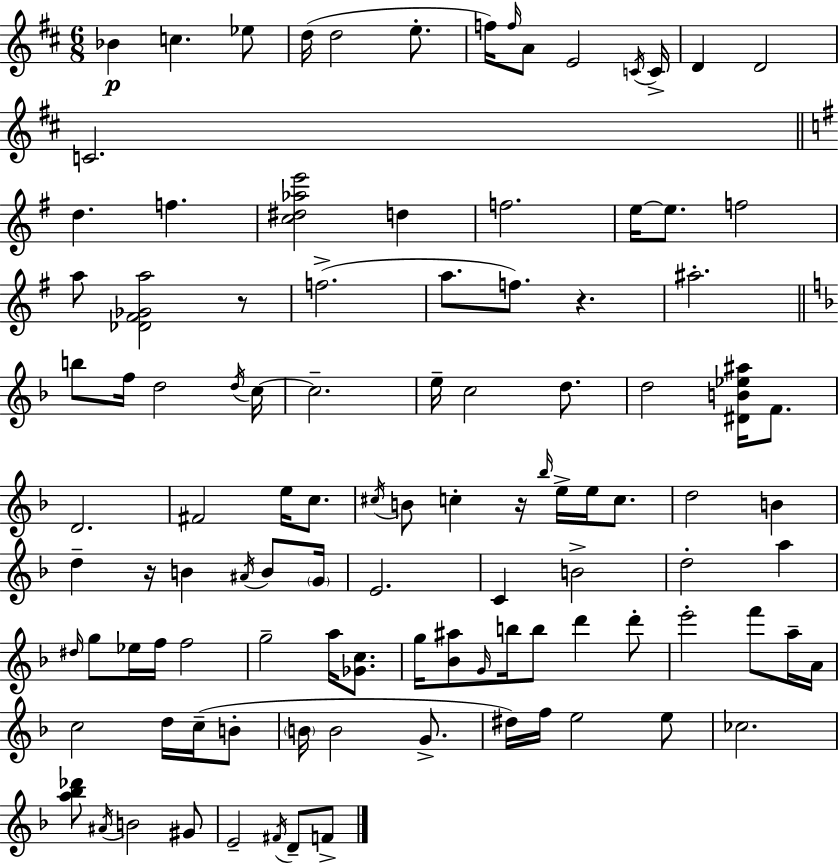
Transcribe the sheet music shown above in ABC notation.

X:1
T:
M:6/8
L:1/8
K:D
!p!_B2 =c3 _e | (d/2 d4 .e3/2 | =f/2) {=f/2} A E4 {/=C/2} !accent!=C/2 | D2 D4 |
=C6 ||
K:G
d3 =f3 | [c^d_ae']4 =d2 | =f6 | e/2- e3/2 =f4 |
a [_DF_Ga]4 z | (!accent!=f6 | a3/2 =f3/2) z3 | .^a6 ||
K:F
=b f/2 d4 {/d/2} c/2- | !tenuto!c6 | !tenuto!e/2 c4 d3/2 | d4 [^D=B_e^a]/2 F3/2 |
D6 | ^F4 e/2 c3/2 | {/^c/2} =B .=c2 z/2 {_b/2} !accent!e/2 e/2 =c3/2 | d4 =B2 |
!tenuto!d2 z/2 =B2 {/^A/2} =B G/2 | E6 | C2 !accent!=B4 | .d4 a2 |
{^d/2} g _e/2 f/2 f4 | !tenuto!g4 a/2 [_Gc]3/2 | g/2 [B^a] {G/2} =b/2 =b d'2 .d' | .e'4 f' !tenuto!a/2 A/2 |
c4 d/2 (!tenuto!c/2 .=B | =B/2 =B4 !accent!G3/2 | ^d/2) f/2 e4 e | _c6 |
[ab_d'] {/^A/2} =B4 ^G | !tenuto!E4 {/^F/2} !tenuto!D !accent!=F |]